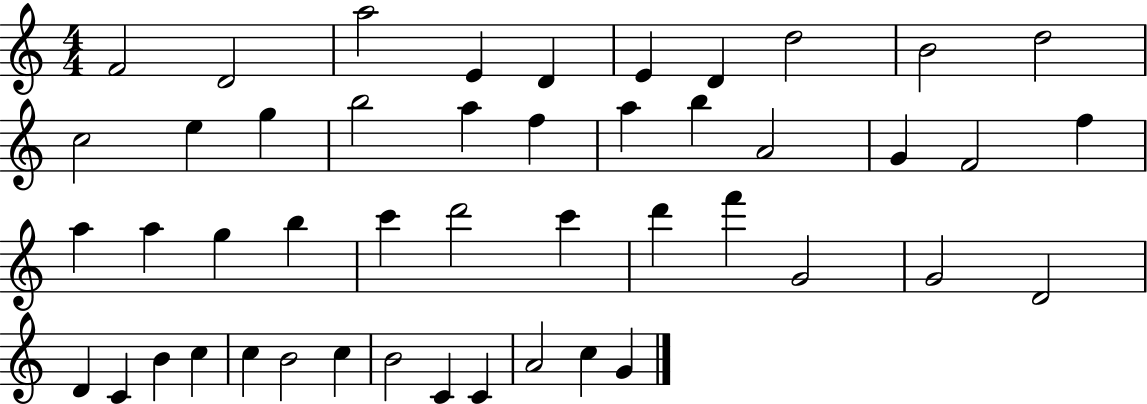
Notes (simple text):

F4/h D4/h A5/h E4/q D4/q E4/q D4/q D5/h B4/h D5/h C5/h E5/q G5/q B5/h A5/q F5/q A5/q B5/q A4/h G4/q F4/h F5/q A5/q A5/q G5/q B5/q C6/q D6/h C6/q D6/q F6/q G4/h G4/h D4/h D4/q C4/q B4/q C5/q C5/q B4/h C5/q B4/h C4/q C4/q A4/h C5/q G4/q